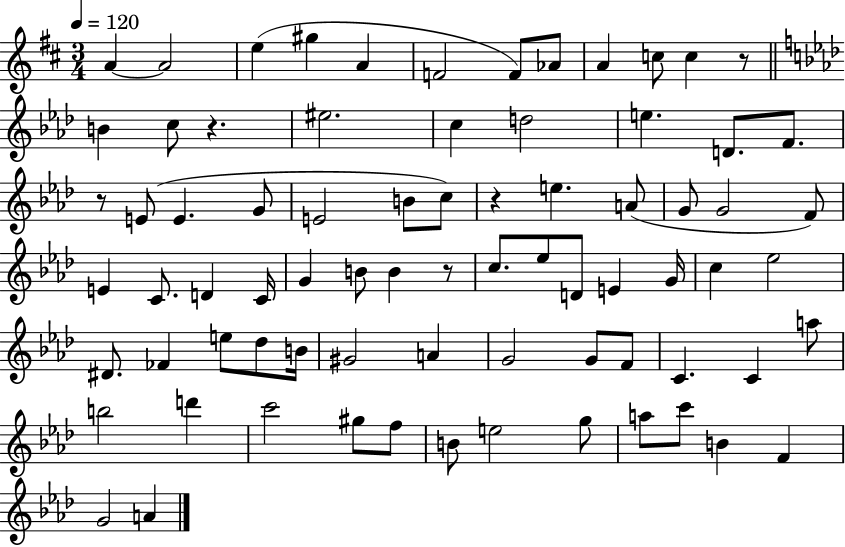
X:1
T:
M:3/4
L:1/8
Q:1/4=120
K:D
A2- A4 | (e2 ^g2 A2 | =F4 =F) _A | A2 =c =c2 z ||
K:Ab
=B2 c z3 | ^e6 | c2 =d4 | =e3 =D3/2 F3/2 |
z (=E =E3 G | =E4 =B c) | z2 =e3 (=A | G G4 F) |
=E2 C3/2 =D2 C/2 | G2 =B =B2 z | c3/2 e =D =E2 G/2 | c2 e4 |
^D3/2 _F2 =e _d =B/2 | ^G4 =A2 | G4 G F | C3 C2 =a |
=b4 =d'2 | c'4 ^g f | =B =e4 g | =a c' =B2 F2 |
G4 =A2 |]